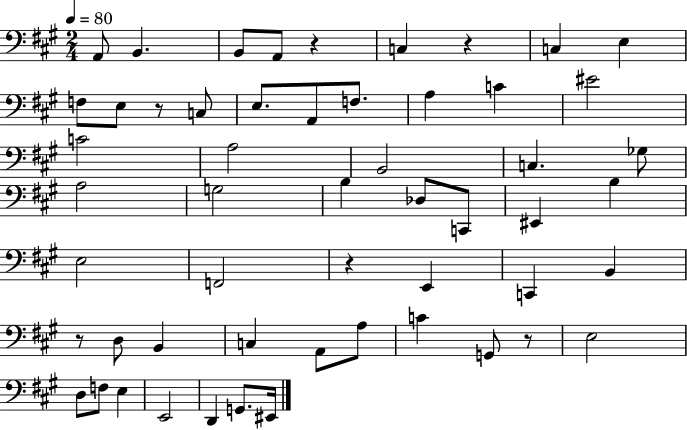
X:1
T:
M:2/4
L:1/8
Q:1/4=80
K:A clef=bass
A,, B,,3 | B,, A,, z2 | =C,2 z2 | =C,2 E,2 |
=F, E, z =C, | E,3/2 A,, =F,3/2 | A,2 =C2 | ^E4 |
=C4 | A,4 | B,,4 | =C,3 _G, |
A,4 | =G,4 | B,2 _D, =C,, | ^E,,2 B,2 |
E,4 | =F,,4 | z2 E,,2 | =C,,2 B,,2 |
z D, B,,2 | =C,2 A,, A, | =C2 =G,, z | E,4 |
D, =F, E,2 | E,,4 | D,,2 =G,,3/2 ^E,,/2 |]